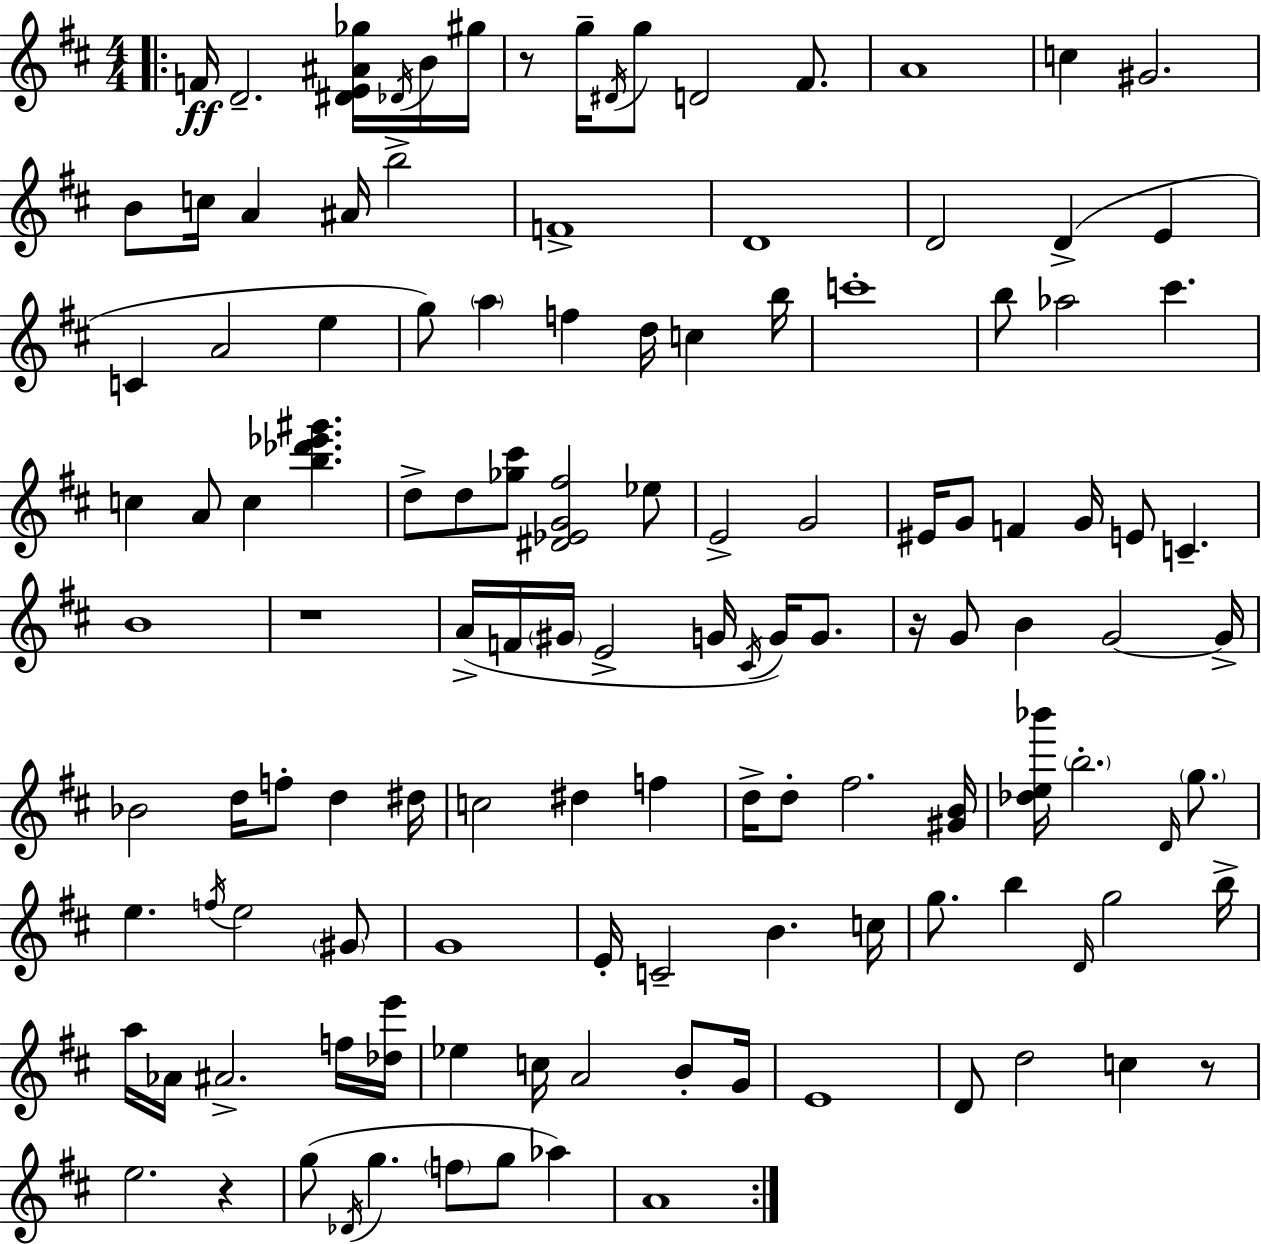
F4/s D4/h. [D#4,E4,A#4,Gb5]/s {Db4/s} B4/s G#5/s R/e G5/s {D#4/s} G5/e D4/h F#4/e. A4/w C5/q G#4/h. B4/e C5/s A4/q A#4/s B5/h F4/w D4/w D4/h D4/q E4/q C4/q A4/h E5/q G5/e A5/q F5/q D5/s C5/q B5/s C6/w B5/e Ab5/h C#6/q. C5/q A4/e C5/q [B5,Db6,Eb6,G#6]/q. D5/e D5/e [Gb5,C#6]/e [D#4,Eb4,G4,F#5]/h Eb5/e E4/h G4/h E#4/s G4/e F4/q G4/s E4/e C4/q. B4/w R/w A4/s F4/s G#4/s E4/h G4/s {C#4/s} G4/s G4/e. R/s G4/e B4/q G4/h G4/s Bb4/h D5/s F5/e D5/q D#5/s C5/h D#5/q F5/q D5/s D5/e F#5/h. [G#4,B4]/s [Db5,E5,Bb6]/s B5/h. {D4/s} G5/e. E5/q. {F5/s} E5/h G#4/e G4/w E4/s C4/h B4/q. C5/s G5/e. B5/q {D4/s} G5/h B5/s A5/s Ab4/s A#4/h. F5/s [Db5,E6]/s Eb5/q C5/s A4/h B4/e G4/s E4/w D4/e D5/h C5/q R/e E5/h. R/q G5/e {Db4/s} G5/q. F5/e G5/e Ab5/q A4/w